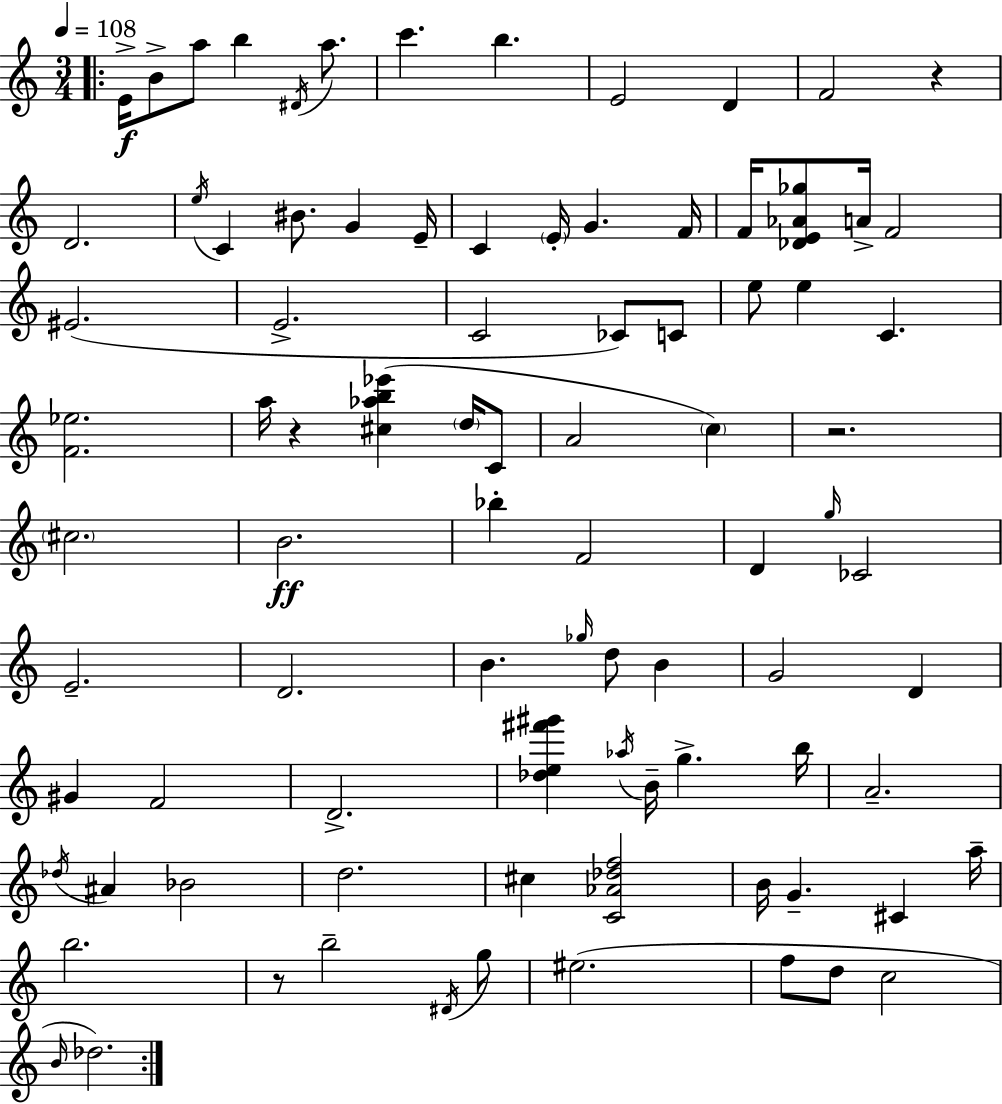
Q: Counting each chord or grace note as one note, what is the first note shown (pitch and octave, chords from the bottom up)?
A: E4